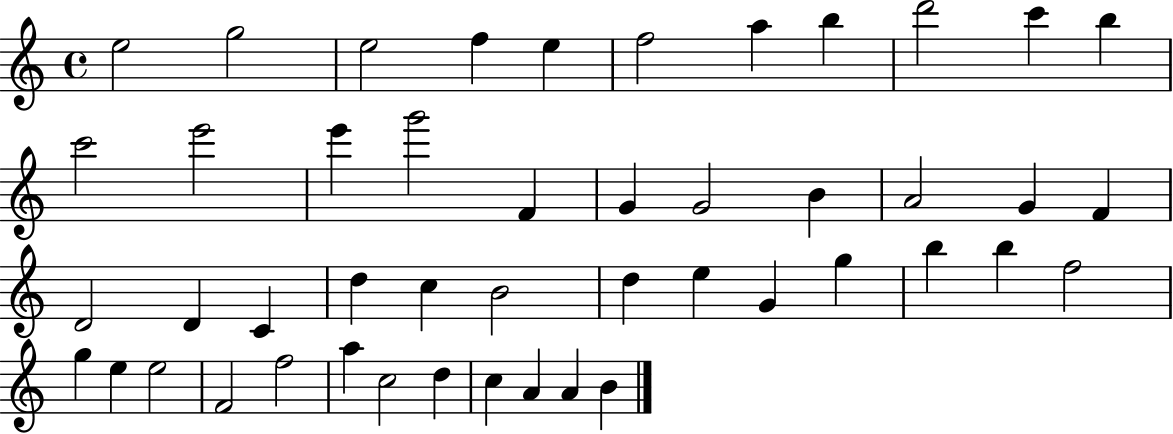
E5/h G5/h E5/h F5/q E5/q F5/h A5/q B5/q D6/h C6/q B5/q C6/h E6/h E6/q G6/h F4/q G4/q G4/h B4/q A4/h G4/q F4/q D4/h D4/q C4/q D5/q C5/q B4/h D5/q E5/q G4/q G5/q B5/q B5/q F5/h G5/q E5/q E5/h F4/h F5/h A5/q C5/h D5/q C5/q A4/q A4/q B4/q